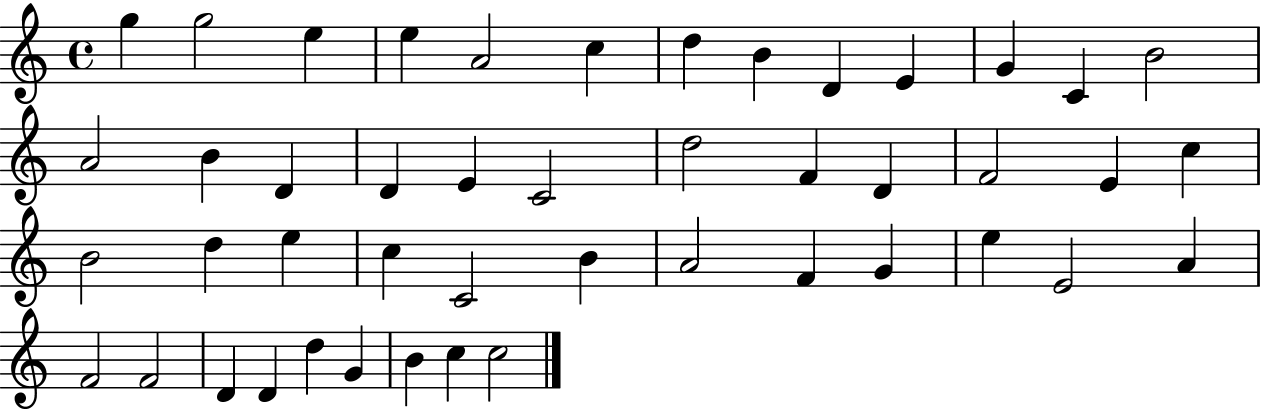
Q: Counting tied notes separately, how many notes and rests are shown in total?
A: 46